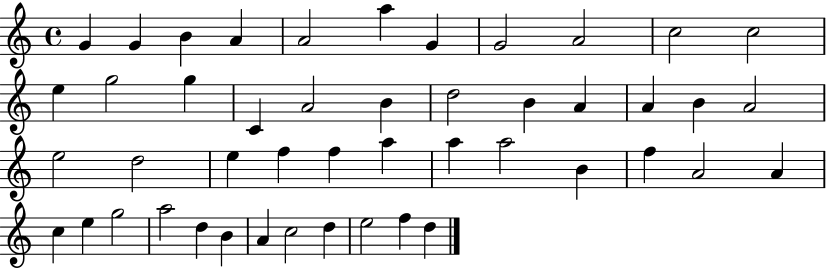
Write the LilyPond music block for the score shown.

{
  \clef treble
  \time 4/4
  \defaultTimeSignature
  \key c \major
  g'4 g'4 b'4 a'4 | a'2 a''4 g'4 | g'2 a'2 | c''2 c''2 | \break e''4 g''2 g''4 | c'4 a'2 b'4 | d''2 b'4 a'4 | a'4 b'4 a'2 | \break e''2 d''2 | e''4 f''4 f''4 a''4 | a''4 a''2 b'4 | f''4 a'2 a'4 | \break c''4 e''4 g''2 | a''2 d''4 b'4 | a'4 c''2 d''4 | e''2 f''4 d''4 | \break \bar "|."
}